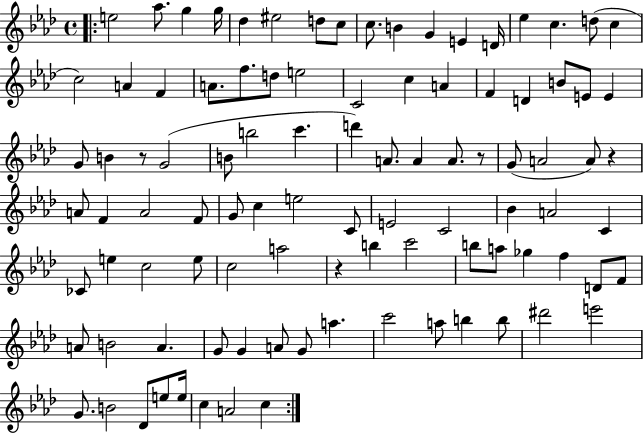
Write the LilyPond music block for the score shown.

{
  \clef treble
  \time 4/4
  \defaultTimeSignature
  \key aes \major
  \repeat volta 2 { \bar ".|:" e''2 aes''8. g''4 g''16 | des''4 eis''2 d''8 c''8 | c''8. b'4 g'4 e'4 d'16 | ees''4 c''4. d''8( c''4 | \break c''2) a'4 f'4 | a'8. f''8. d''8 e''2 | c'2 c''4 a'4 | f'4 d'4 b'8 e'8 e'4 | \break g'8 b'4 r8 g'2( | b'8 b''2 c'''4. | d'''4) a'8. a'4 a'8. r8 | g'8( a'2 a'8) r4 | \break a'8 f'4 a'2 f'8 | g'8 c''4 e''2 c'8 | e'2 c'2 | bes'4 a'2 c'4 | \break ces'8 e''4 c''2 e''8 | c''2 a''2 | r4 b''4 c'''2 | b''8 a''8 ges''4 f''4 d'8 f'8 | \break a'8 b'2 a'4. | g'8 g'4 a'8 g'8 a''4. | c'''2 a''8 b''4 b''8 | dis'''2 e'''2 | \break g'8. b'2 des'8 e''8 e''16 | c''4 a'2 c''4 | }
}